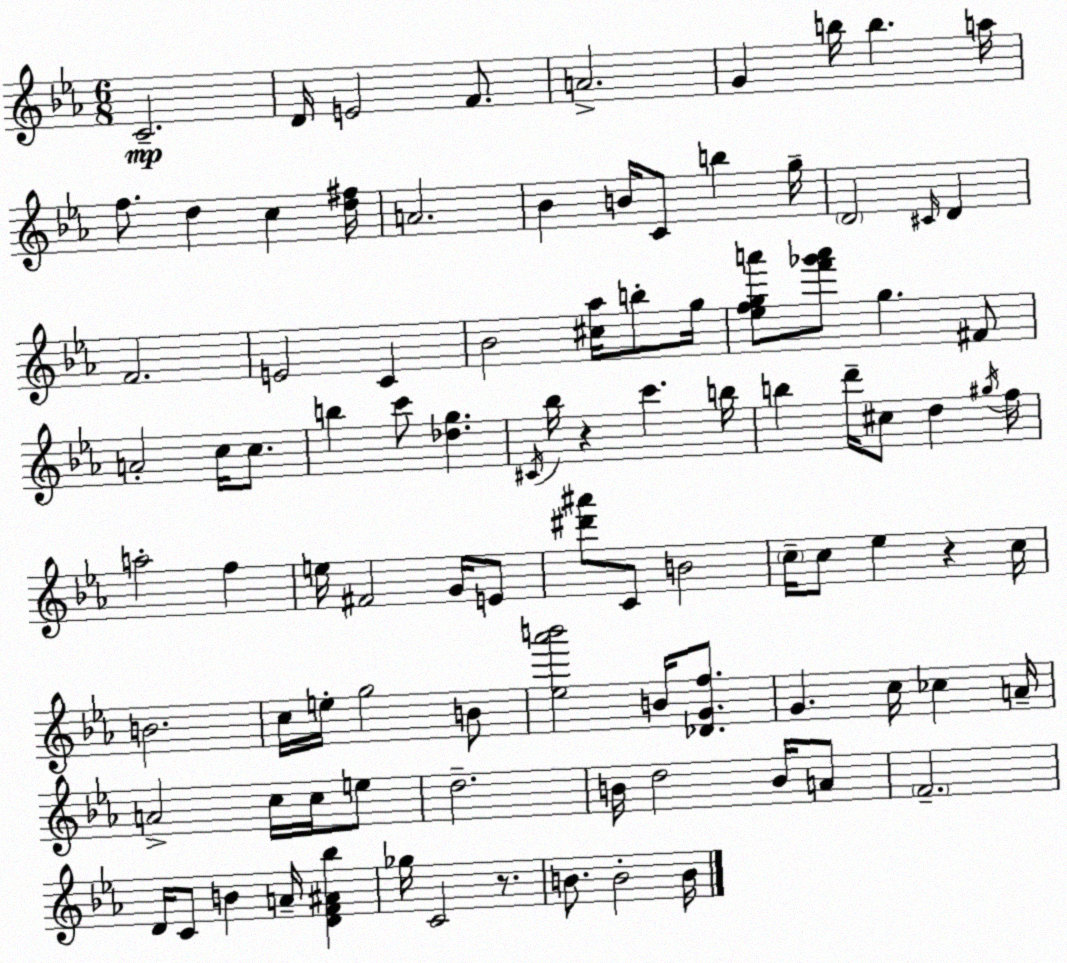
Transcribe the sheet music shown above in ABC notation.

X:1
T:
M:6/8
L:1/8
K:Eb
!mp!!tenuto!C6 | D/2 =E4 F3/2 | !accent!=A6 | G2 =b/2 =b3 =a/2 |
f3/2 d2 c2 [d^f]/2 | =A6 | B2 =B/2 C =b2 !tenuto!g/2 | D4 {^C/2} D2 |
F6 | =E4 C2 | B4 [^ca]/2 .=b g/2 | [efg=a'] [f'_g'=a'] =g3 ^F |
.=A4 c/2 c3/2 | =b2 c' [_dg]3 | {/^C/2} b/2 z2 =c'3 =b/2 | =b2 !tenuto!d'/2 ^c d2 {/^g/2} f/2 |
.=a4 f2 | =e/2 ^F4 G/2 =E | [^d'^a'] C =B4 | !tenuto!c/2 c e2 z2 c/2 |
=B6 | c/2 .=e/2 g4 =B | [ea'=b']4 =B/2 [_DGf]3/2 | G3 c/2 _c2 !tenuto!=A/2 |
!accent!=A4 c/2 c/2 =e | !tenuto!d6 | =B/2 d4 =B/2 =A | !tenuto!F6 |
D/2 C =B2 !tenuto!=A/2 [DF^A_b]2 | _g/2 C4 z3/2 | =B3/2 .=B4 =B/2 |]